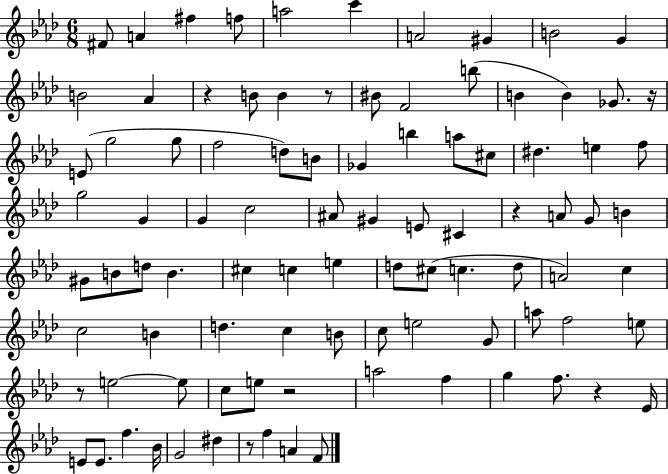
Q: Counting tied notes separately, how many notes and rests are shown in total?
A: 94